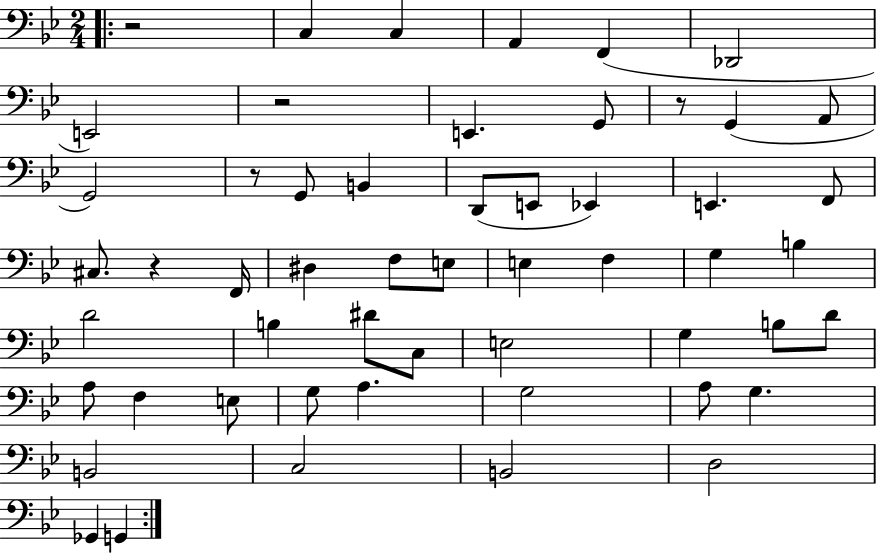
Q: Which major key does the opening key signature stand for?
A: Bb major